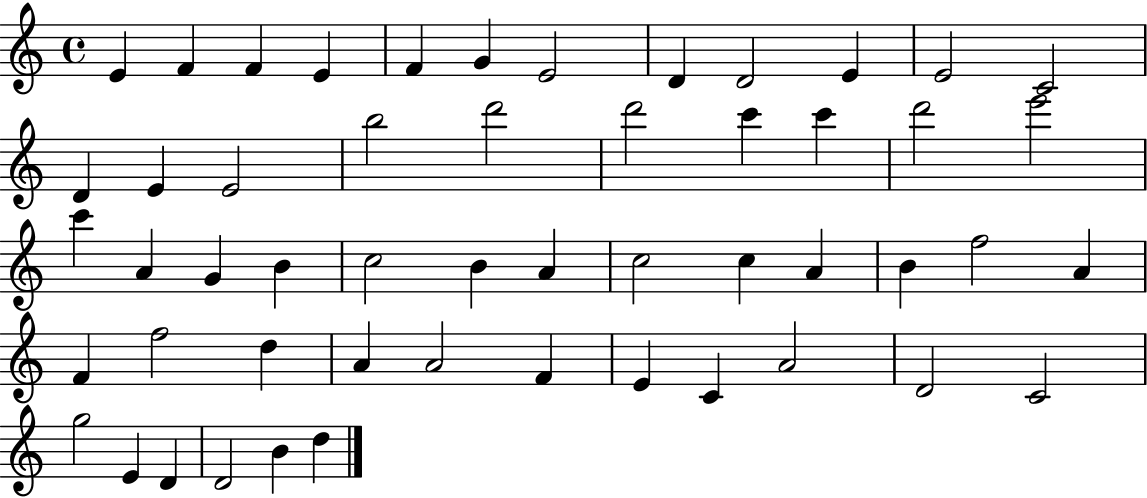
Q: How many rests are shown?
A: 0